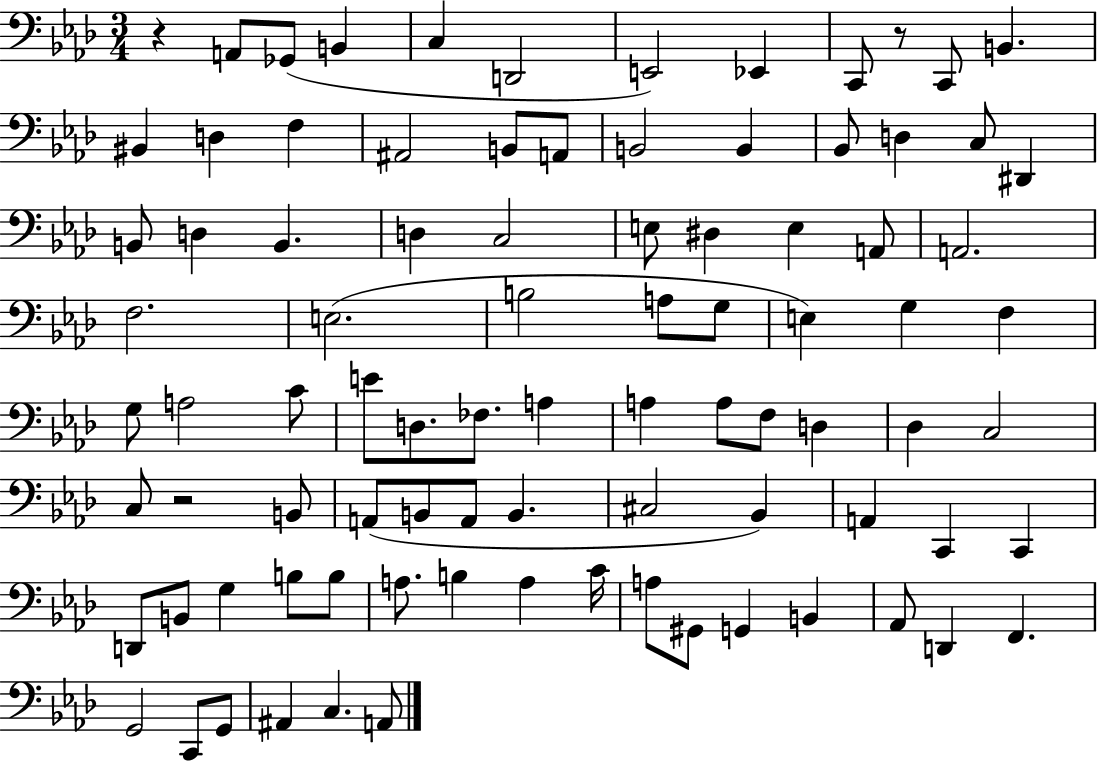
R/q A2/e Gb2/e B2/q C3/q D2/h E2/h Eb2/q C2/e R/e C2/e B2/q. B#2/q D3/q F3/q A#2/h B2/e A2/e B2/h B2/q Bb2/e D3/q C3/e D#2/q B2/e D3/q B2/q. D3/q C3/h E3/e D#3/q E3/q A2/e A2/h. F3/h. E3/h. B3/h A3/e G3/e E3/q G3/q F3/q G3/e A3/h C4/e E4/e D3/e. Fb3/e. A3/q A3/q A3/e F3/e D3/q Db3/q C3/h C3/e R/h B2/e A2/e B2/e A2/e B2/q. C#3/h Bb2/q A2/q C2/q C2/q D2/e B2/e G3/q B3/e B3/e A3/e. B3/q A3/q C4/s A3/e G#2/e G2/q B2/q Ab2/e D2/q F2/q. G2/h C2/e G2/e A#2/q C3/q. A2/e